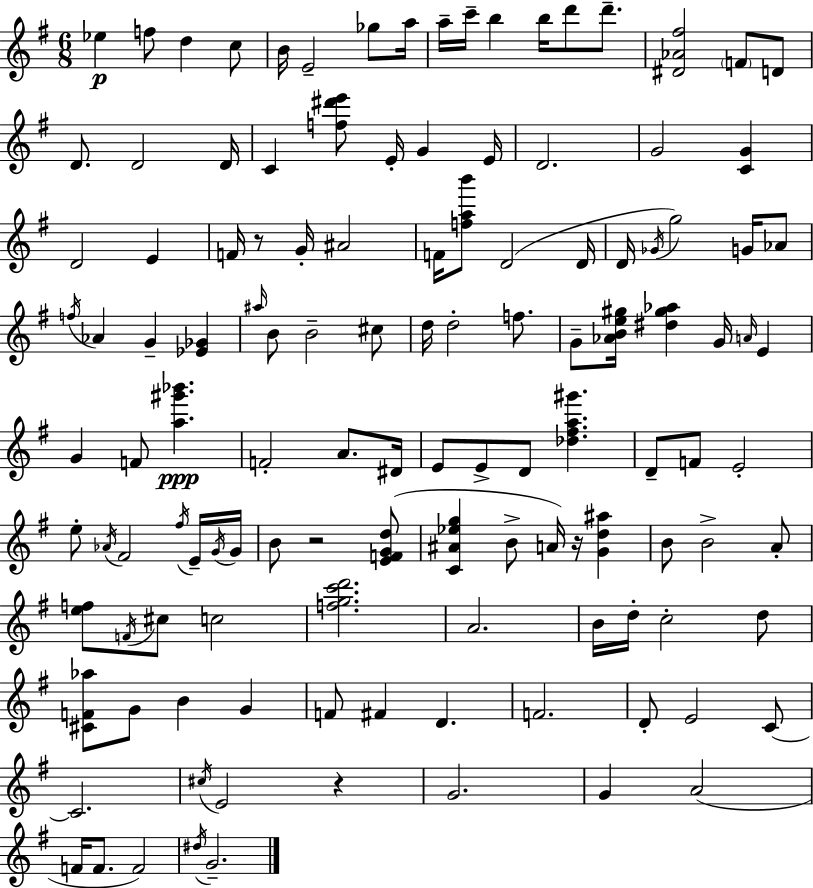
{
  \clef treble
  \numericTimeSignature
  \time 6/8
  \key e \minor
  ees''4\p f''8 d''4 c''8 | b'16 e'2-- ges''8 a''16 | a''16-- c'''16-- b''4 b''16 d'''8 d'''8.-- | <dis' aes' fis''>2 \parenthesize f'8 d'8 | \break d'8. d'2 d'16 | c'4 <f'' dis''' e'''>8 e'16-. g'4 e'16 | d'2. | g'2 <c' g'>4 | \break d'2 e'4 | f'16 r8 g'16-. ais'2 | f'16 <f'' a'' b'''>8 d'2( d'16 | d'16 \acciaccatura { ges'16 }) g''2 g'16 aes'8 | \break \acciaccatura { f''16 } aes'4 g'4-- <ees' ges'>4 | \grace { ais''16 } b'8 b'2-- cis''8 | d''16 d''2-. f''8. | g'8-- <aes' b' e'' gis''>16 <dis'' gis'' aes''>4 g'16 \grace { a'16 } e'4 | \break g'4 f'8 <a'' gis''' bes'''>4.\ppp | f'2-. a'8. dis'16 | e'8 e'8-> d'8 <des'' fis'' a'' gis'''>4. | d'8-- f'8 e'2-. | \break e''8-. \acciaccatura { aes'16 } fis'2 \acciaccatura { fis''16 } e'16-- \acciaccatura { g'16 } g'16 | b'8 r2 <e' f' g' d''>8( | <c' ais' ees'' g''>4 b'8-> a'16) r16 <g' d'' ais''>4 | b'8 b'2-> a'8-. | \break <e'' f''>8 \acciaccatura { f'16 } cis''8 c''2 | <f'' g'' c''' d'''>2. | a'2. | b'16 d''16-. c''2-. d''8 | \break <cis' f' aes''>8 g'8 b'4 g'4 | f'8 fis'4 d'4. | f'2. | d'8-. e'2 c'8~ | \break c'2. | \acciaccatura { cis''16 } e'2 r4 | g'2. | g'4 a'2( | \break f'16 f'8. f'2) | \acciaccatura { dis''16 } g'2.-- | \bar "|."
}